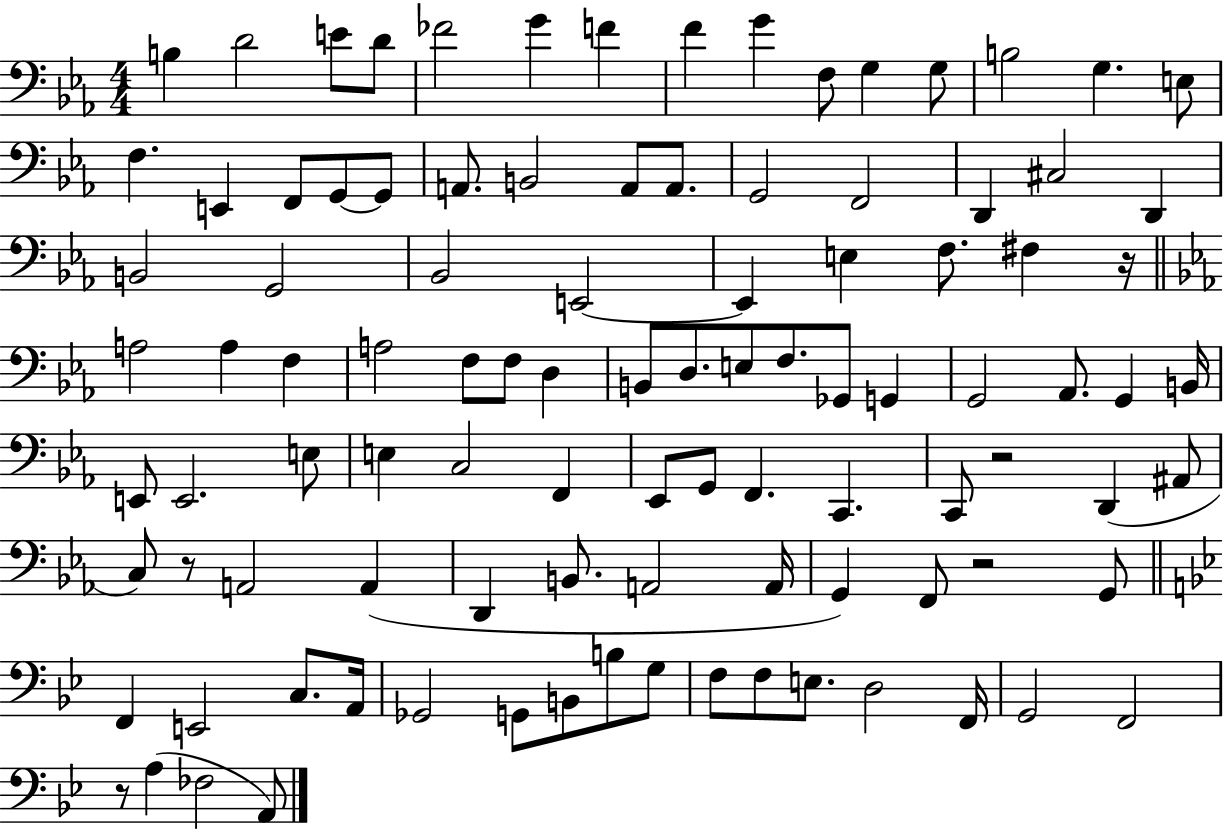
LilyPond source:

{
  \clef bass
  \numericTimeSignature
  \time 4/4
  \key ees \major
  b4 d'2 e'8 d'8 | fes'2 g'4 f'4 | f'4 g'4 f8 g4 g8 | b2 g4. e8 | \break f4. e,4 f,8 g,8~ g,8 | a,8. b,2 a,8 a,8. | g,2 f,2 | d,4 cis2 d,4 | \break b,2 g,2 | bes,2 e,2~ | e,4 e4 f8. fis4 r16 | \bar "||" \break \key c \minor a2 a4 f4 | a2 f8 f8 d4 | b,8 d8. e8 f8. ges,8 g,4 | g,2 aes,8. g,4 b,16 | \break e,8 e,2. e8 | e4 c2 f,4 | ees,8 g,8 f,4. c,4. | c,8 r2 d,4( ais,8 | \break c8) r8 a,2 a,4( | d,4 b,8. a,2 a,16 | g,4) f,8 r2 g,8 | \bar "||" \break \key bes \major f,4 e,2 c8. a,16 | ges,2 g,8 b,8 b8 g8 | f8 f8 e8. d2 f,16 | g,2 f,2 | \break r8 a4( fes2 a,8) | \bar "|."
}